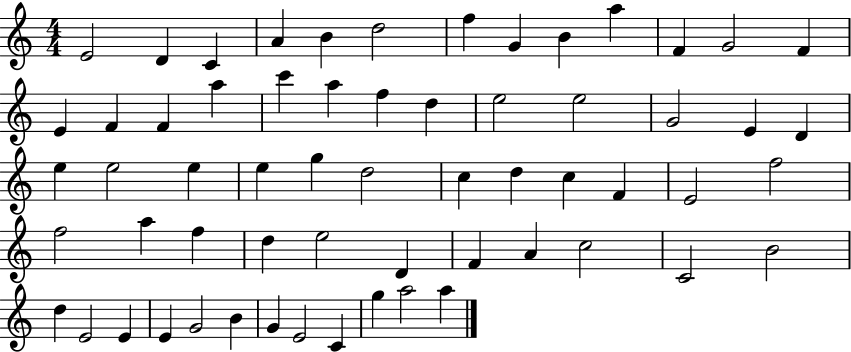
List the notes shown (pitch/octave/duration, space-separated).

E4/h D4/q C4/q A4/q B4/q D5/h F5/q G4/q B4/q A5/q F4/q G4/h F4/q E4/q F4/q F4/q A5/q C6/q A5/q F5/q D5/q E5/h E5/h G4/h E4/q D4/q E5/q E5/h E5/q E5/q G5/q D5/h C5/q D5/q C5/q F4/q E4/h F5/h F5/h A5/q F5/q D5/q E5/h D4/q F4/q A4/q C5/h C4/h B4/h D5/q E4/h E4/q E4/q G4/h B4/q G4/q E4/h C4/q G5/q A5/h A5/q